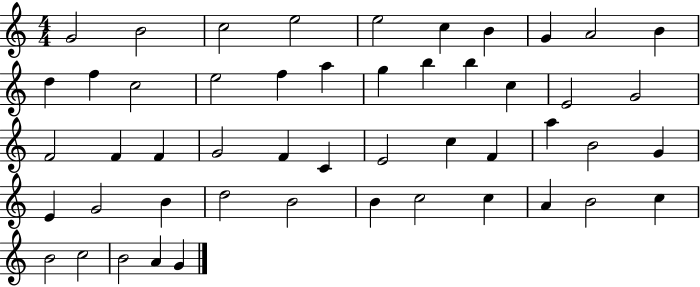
{
  \clef treble
  \numericTimeSignature
  \time 4/4
  \key c \major
  g'2 b'2 | c''2 e''2 | e''2 c''4 b'4 | g'4 a'2 b'4 | \break d''4 f''4 c''2 | e''2 f''4 a''4 | g''4 b''4 b''4 c''4 | e'2 g'2 | \break f'2 f'4 f'4 | g'2 f'4 c'4 | e'2 c''4 f'4 | a''4 b'2 g'4 | \break e'4 g'2 b'4 | d''2 b'2 | b'4 c''2 c''4 | a'4 b'2 c''4 | \break b'2 c''2 | b'2 a'4 g'4 | \bar "|."
}